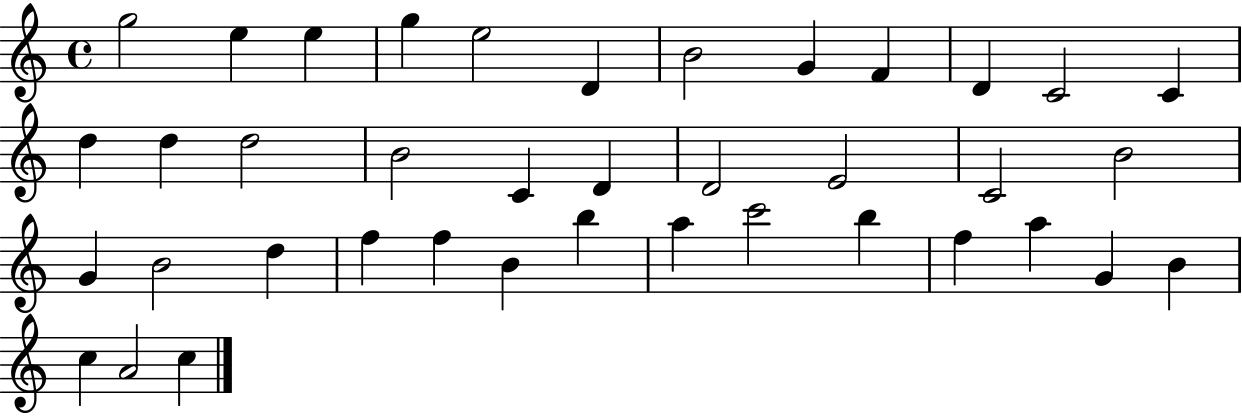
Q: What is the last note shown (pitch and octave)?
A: C5